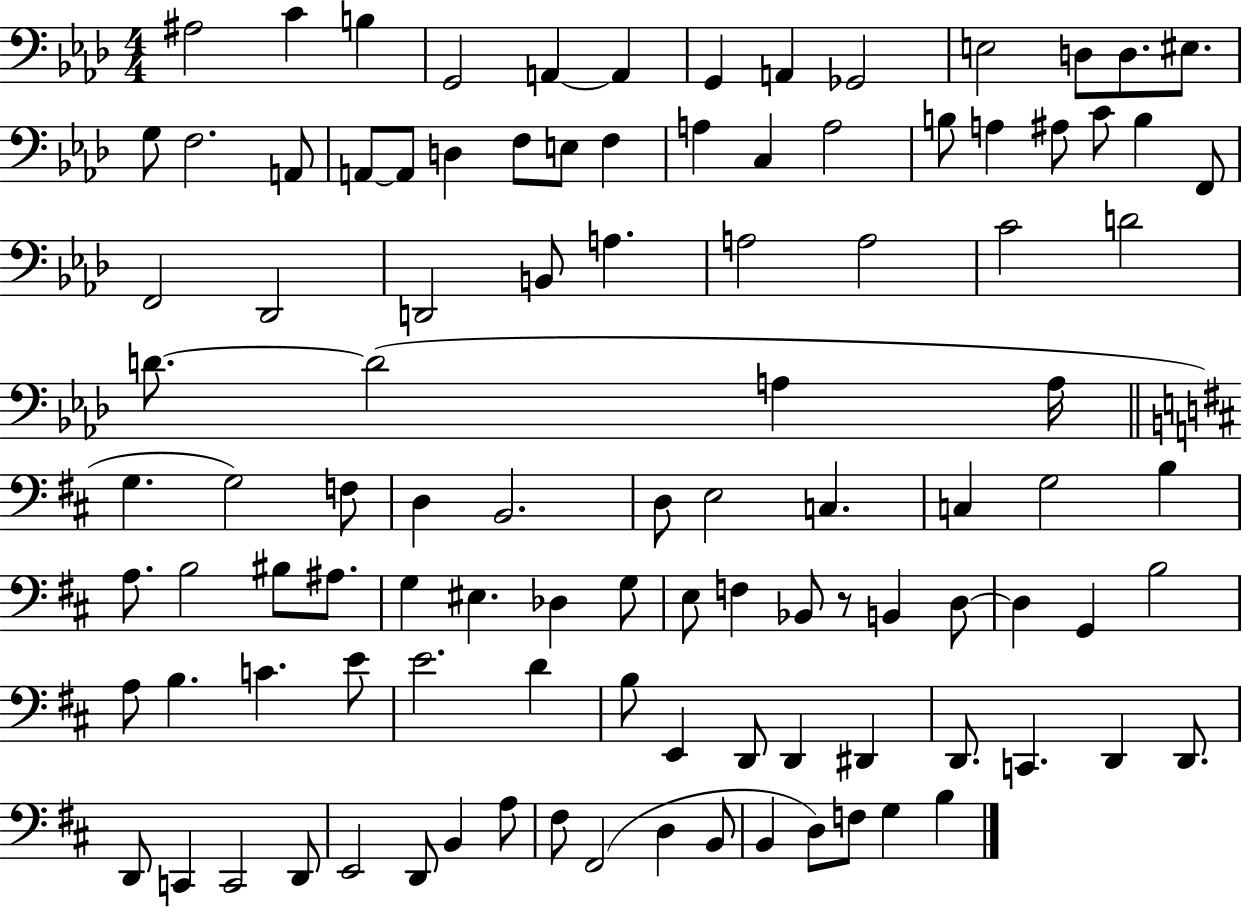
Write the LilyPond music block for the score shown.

{
  \clef bass
  \numericTimeSignature
  \time 4/4
  \key aes \major
  ais2 c'4 b4 | g,2 a,4~ a,4 | g,4 a,4 ges,2 | e2 d8 d8. eis8. | \break g8 f2. a,8 | a,8~ a,8 d4 f8 e8 f4 | a4 c4 a2 | b8 a4 ais8 c'8 b4 f,8 | \break f,2 des,2 | d,2 b,8 a4. | a2 a2 | c'2 d'2 | \break d'8.~ d'2( a4 a16 | \bar "||" \break \key b \minor g4. g2) f8 | d4 b,2. | d8 e2 c4. | c4 g2 b4 | \break a8. b2 bis8 ais8. | g4 eis4. des4 g8 | e8 f4 bes,8 r8 b,4 d8~ | d4 g,4 b2 | \break a8 b4. c'4. e'8 | e'2. d'4 | b8 e,4 d,8 d,4 dis,4 | d,8. c,4. d,4 d,8. | \break d,8 c,4 c,2 d,8 | e,2 d,8 b,4 a8 | fis8 fis,2( d4 b,8 | b,4 d8) f8 g4 b4 | \break \bar "|."
}